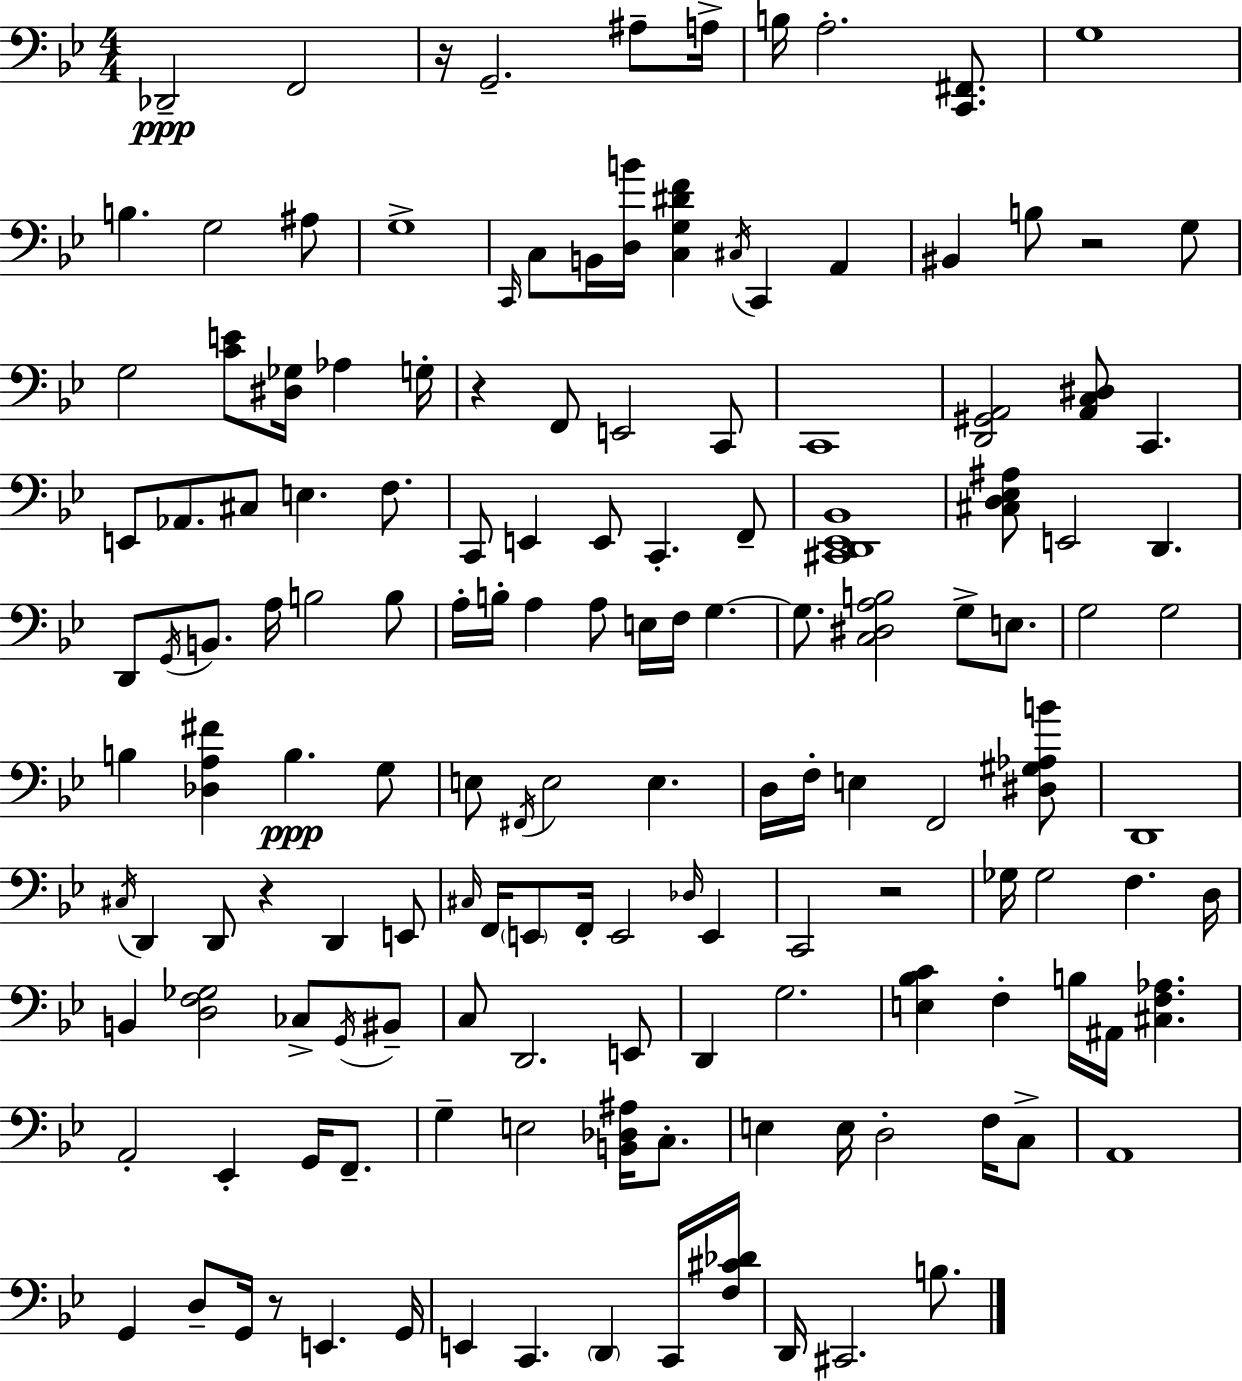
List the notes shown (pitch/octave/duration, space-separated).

Db2/h F2/h R/s G2/h. A#3/e A3/s B3/s A3/h. [C2,F#2]/e. G3/w B3/q. G3/h A#3/e G3/w {C2/s} C3/e B2/s [D3,B4]/s [C3,G3,D#4,F4]/q {C#3/s} C2/q A2/q B#2/q B3/e R/h G3/e G3/h [C4,E4]/e [D#3,Gb3]/s Ab3/q G3/s R/q F2/e E2/h C2/e C2/w [D2,G#2,A2]/h [A2,C3,D#3]/e C2/q. E2/e Ab2/e. C#3/e E3/q. F3/e. C2/e E2/q E2/e C2/q. F2/e [C#2,D2,Eb2,Bb2]/w [C#3,D3,Eb3,A#3]/e E2/h D2/q. D2/e {G2/s} B2/e. A3/s B3/h B3/e A3/s B3/s A3/q A3/e E3/s F3/s G3/q. G3/e. [C3,D#3,A3,B3]/h G3/e E3/e. G3/h G3/h B3/q [Db3,A3,F#4]/q B3/q. G3/e E3/e {F#2/s} E3/h E3/q. D3/s F3/s E3/q F2/h [D#3,G#3,Ab3,B4]/e D2/w {C#3/s} D2/q D2/e R/q D2/q E2/e {C#3/s} F2/s E2/e F2/s E2/h {Db3/s} E2/q C2/h R/h Gb3/s Gb3/h F3/q. D3/s B2/q [D3,F3,Gb3]/h Cb3/e {G2/s} B#2/e C3/e D2/h. E2/e D2/q G3/h. [E3,Bb3,C4]/q F3/q B3/s A#2/s [C#3,F3,Ab3]/q. A2/h Eb2/q G2/s F2/e. G3/q E3/h [B2,Db3,A#3]/s C3/e. E3/q E3/s D3/h F3/s C3/e A2/w G2/q D3/e G2/s R/e E2/q. G2/s E2/q C2/q. D2/q C2/s [F3,C#4,Db4]/s D2/s C#2/h. B3/e.